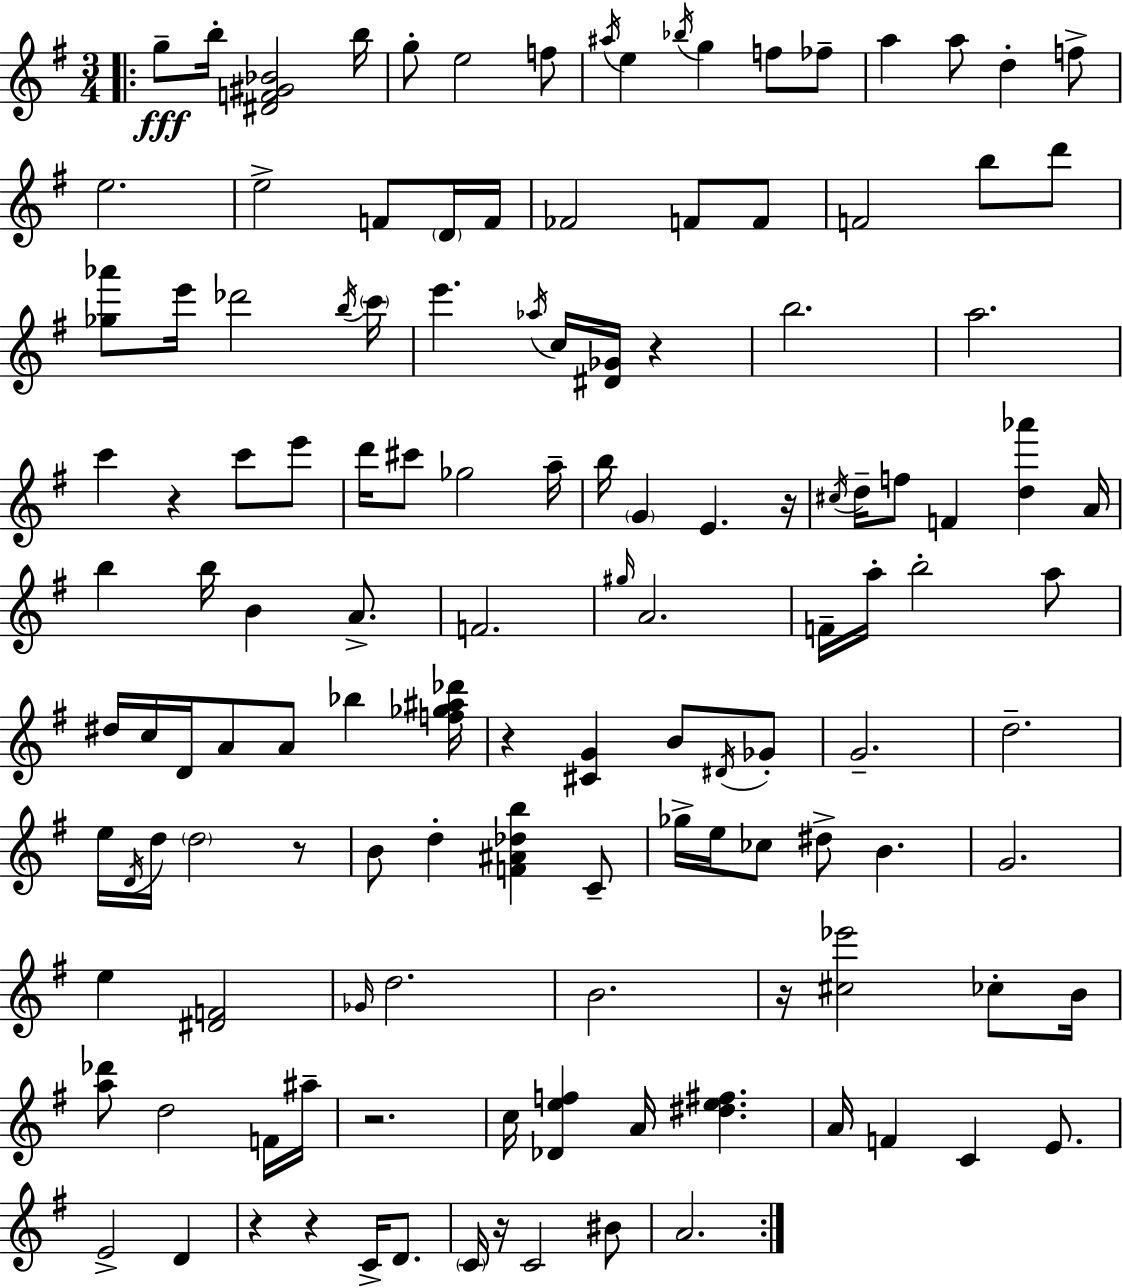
G5/e B5/s [D#4,F4,G#4,Bb4]/h B5/s G5/e E5/h F5/e {A#5/s} E5/q {Bb5/s} G5/q F5/e Fb5/e A5/q A5/e D5/q F5/e E5/h. E5/h F4/e D4/s F4/s Fb4/h F4/e F4/e F4/h B5/e D6/e [Gb5,Ab6]/e E6/s Db6/h {B5/s} C6/s E6/q. {Ab5/s} C5/s [D#4,Gb4]/s R/q B5/h. A5/h. C6/q R/q C6/e E6/e D6/s C#6/e Gb5/h A5/s B5/s G4/q E4/q. R/s {C#5/s} D5/s F5/e F4/q [D5,Ab6]/q A4/s B5/q B5/s B4/q A4/e. F4/h. {G#5/s} A4/h. F4/s A5/s B5/h A5/e D#5/s C5/s D4/s A4/e A4/e Bb5/q [F5,Gb5,A#5,Db6]/s R/q [C#4,G4]/q B4/e {D#4/s} Gb4/e G4/h. D5/h. E5/s {D4/s} D5/s D5/h R/e B4/e D5/q [F4,A#4,Db5,B5]/q C4/e Gb5/s E5/s Cb5/e D#5/e B4/q. G4/h. E5/q [D#4,F4]/h {Gb4/s} D5/h. B4/h. R/s [C#5,Eb6]/h Cb5/e B4/s [A5,Db6]/e D5/h F4/s A#5/s R/h. C5/s [Db4,E5,F5]/q A4/s [D#5,E5,F#5]/q. A4/s F4/q C4/q E4/e. E4/h D4/q R/q R/q C4/s D4/e. C4/s R/s C4/h B#4/e A4/h.